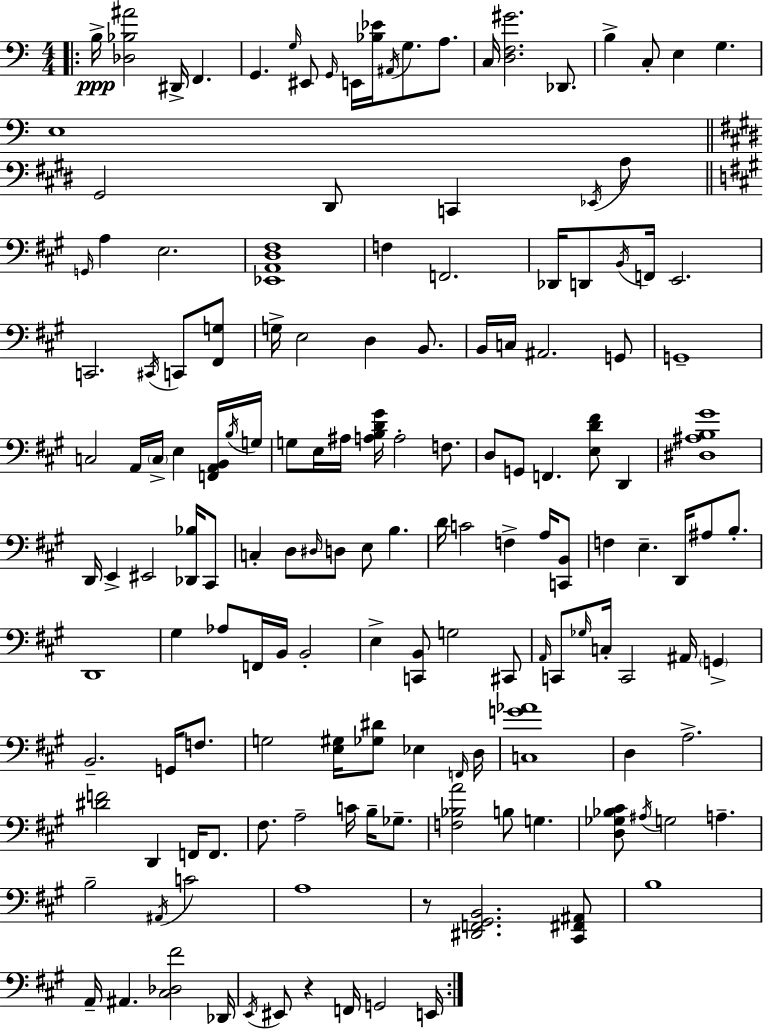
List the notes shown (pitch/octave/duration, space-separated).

B3/s [Db3,Bb3,A#4]/h D#2/s F2/q. G2/q. {G3/s} E#2/e {G2/s} E2/s [Bb3,Eb4]/s {A#2/s} G3/e. A3/e. C3/s [D3,F3,G#4]/h. Db2/e. B3/q C3/e E3/q G3/q. E3/w G#2/h D#2/e C2/q {Eb2/s} A3/e {G2/s} A3/q E3/h. [Eb2,A2,D3,F#3]/w F3/q F2/h. Db2/s D2/e {B2/s} F2/s E2/h. C2/h. {C#2/s} C2/e [F#2,G3]/e G3/s E3/h D3/q B2/e. B2/s C3/s A#2/h. G2/e G2/w C3/h A2/s C3/s E3/q [F2,A2,B2]/s {B3/s} G3/s G3/e E3/s A#3/s [A3,B3,D4,G#4]/s A3/h F3/e. D3/e G2/e F2/q. [E3,D4,F#4]/e D2/q [D#3,A#3,B3,G#4]/w D2/s E2/q E#2/h [Db2,Bb3]/s C#2/e C3/q D3/e {D#3/s} D3/e E3/e B3/q. D4/s C4/h F3/q A3/s [C2,B2]/e F3/q E3/q. D2/s A#3/e B3/e. D2/w G#3/q Ab3/e F2/s B2/s B2/h E3/q [C2,B2]/e G3/h C#2/e {A2/s} C2/e {Gb3/s} C3/s C2/h A#2/s G2/q B2/h. G2/s F3/e. G3/h [E3,G#3]/s [Gb3,D#4]/e Eb3/q {F2/s} D3/s [C3,G4,Ab4]/w D3/q A3/h. [D#4,F4]/h D2/q F2/s F2/e. F#3/e. A3/h C4/s B3/s Gb3/e. [F3,Bb3,A4]/h B3/e G3/q. [D3,Gb3,Bb3,C#4]/e {A#3/s} G3/h A3/q. B3/h {A#2/s} C4/h A3/w R/e [D#2,F2,G#2,B2]/h. [C#2,F#2,A#2]/e B3/w A2/s A#2/q. [C#3,Db3,F#4]/h Db2/s {E2/s} E#2/e R/q F2/s G2/h E2/s